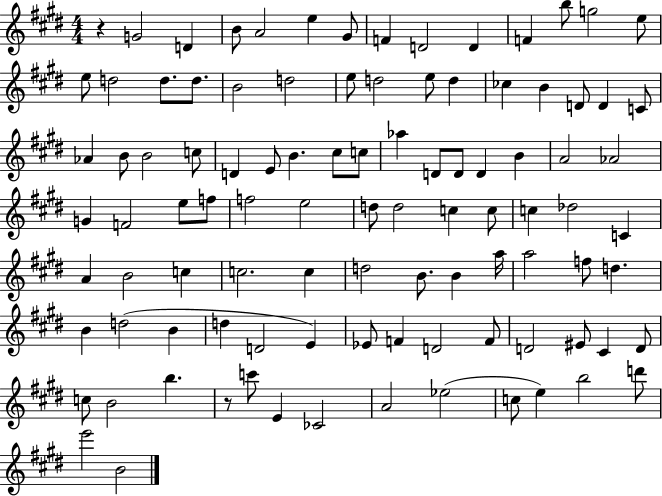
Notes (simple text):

R/q G4/h D4/q B4/e A4/h E5/q G#4/e F4/q D4/h D4/q F4/q B5/e G5/h E5/e E5/e D5/h D5/e. D5/e. B4/h D5/h E5/e D5/h E5/e D5/q Cb5/q B4/q D4/e D4/q C4/e Ab4/q B4/e B4/h C5/e D4/q E4/e B4/q. C#5/e C5/e Ab5/q D4/e D4/e D4/q B4/q A4/h Ab4/h G4/q F4/h E5/e F5/e F5/h E5/h D5/e D5/h C5/q C5/e C5/q Db5/h C4/q A4/q B4/h C5/q C5/h. C5/q D5/h B4/e. B4/q A5/s A5/h F5/e D5/q. B4/q D5/h B4/q D5/q D4/h E4/q Eb4/e F4/q D4/h F4/e D4/h E#4/e C#4/q D4/e C5/e B4/h B5/q. R/e C6/e E4/q Cb4/h A4/h Eb5/h C5/e E5/q B5/h D6/e E6/h B4/h